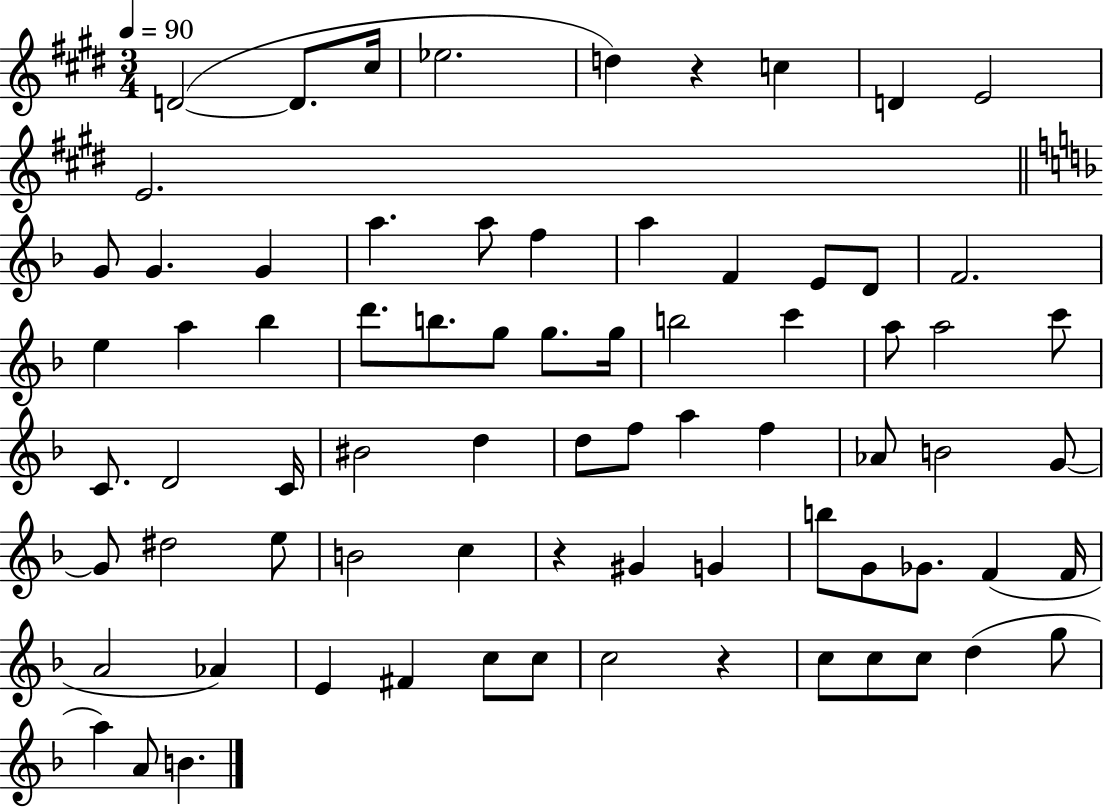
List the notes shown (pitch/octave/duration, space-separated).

D4/h D4/e. C#5/s Eb5/h. D5/q R/q C5/q D4/q E4/h E4/h. G4/e G4/q. G4/q A5/q. A5/e F5/q A5/q F4/q E4/e D4/e F4/h. E5/q A5/q Bb5/q D6/e. B5/e. G5/e G5/e. G5/s B5/h C6/q A5/e A5/h C6/e C4/e. D4/h C4/s B#4/h D5/q D5/e F5/e A5/q F5/q Ab4/e B4/h G4/e G4/e D#5/h E5/e B4/h C5/q R/q G#4/q G4/q B5/e G4/e Gb4/e. F4/q F4/s A4/h Ab4/q E4/q F#4/q C5/e C5/e C5/h R/q C5/e C5/e C5/e D5/q G5/e A5/q A4/e B4/q.